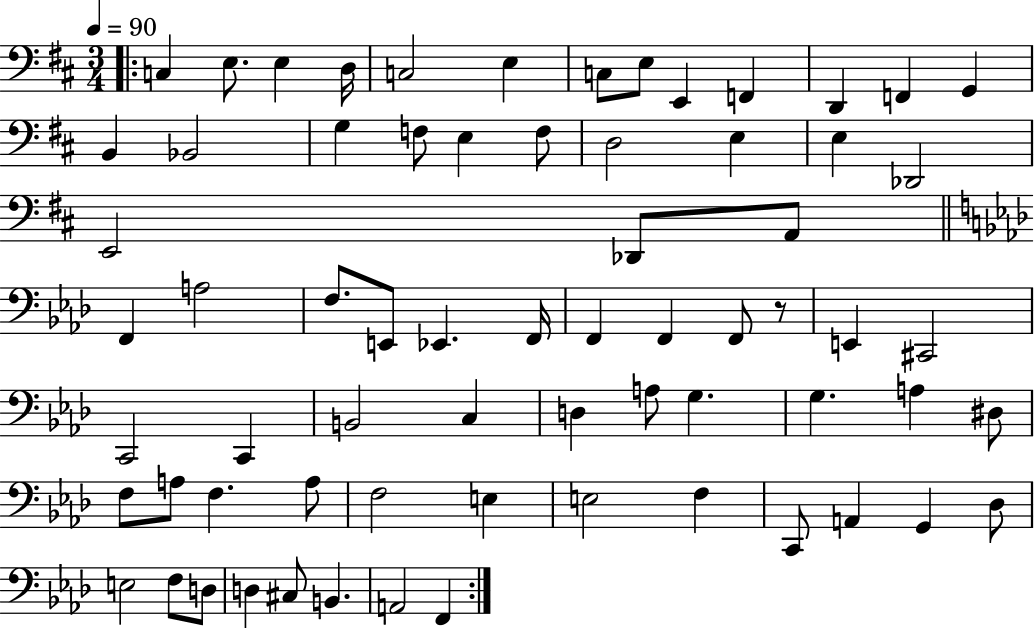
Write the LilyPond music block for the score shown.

{
  \clef bass
  \numericTimeSignature
  \time 3/4
  \key d \major
  \tempo 4 = 90
  \repeat volta 2 { \bar ".|:" c4 e8. e4 d16 | c2 e4 | c8 e8 e,4 f,4 | d,4 f,4 g,4 | \break b,4 bes,2 | g4 f8 e4 f8 | d2 e4 | e4 des,2 | \break e,2 des,8 a,8 | \bar "||" \break \key aes \major f,4 a2 | f8. e,8 ees,4. f,16 | f,4 f,4 f,8 r8 | e,4 cis,2 | \break c,2 c,4 | b,2 c4 | d4 a8 g4. | g4. a4 dis8 | \break f8 a8 f4. a8 | f2 e4 | e2 f4 | c,8 a,4 g,4 des8 | \break e2 f8 d8 | d4 cis8 b,4. | a,2 f,4 | }
}